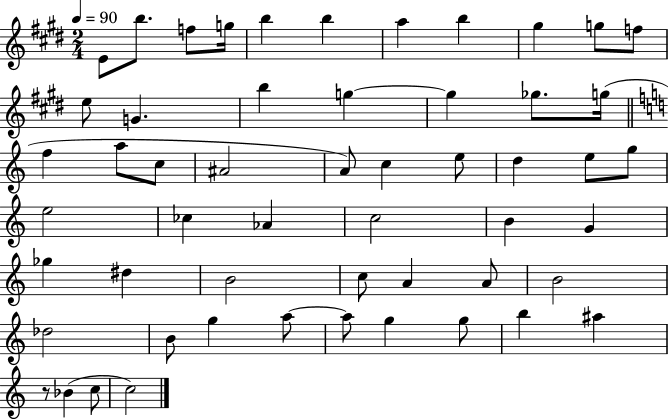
{
  \clef treble
  \numericTimeSignature
  \time 2/4
  \key e \major
  \tempo 4 = 90
  e'8 b''8. f''8 g''16 | b''4 b''4 | a''4 b''4 | gis''4 g''8 f''8 | \break e''8 g'4. | b''4 g''4~ | g''4 ges''8. g''16( | \bar "||" \break \key c \major f''4 a''8 c''8 | ais'2 | a'8) c''4 e''8 | d''4 e''8 g''8 | \break e''2 | ces''4 aes'4 | c''2 | b'4 g'4 | \break ges''4 dis''4 | b'2 | c''8 a'4 a'8 | b'2 | \break des''2 | b'8 g''4 a''8~ | a''8 g''4 g''8 | b''4 ais''4 | \break r8 bes'4( c''8 | c''2) | \bar "|."
}